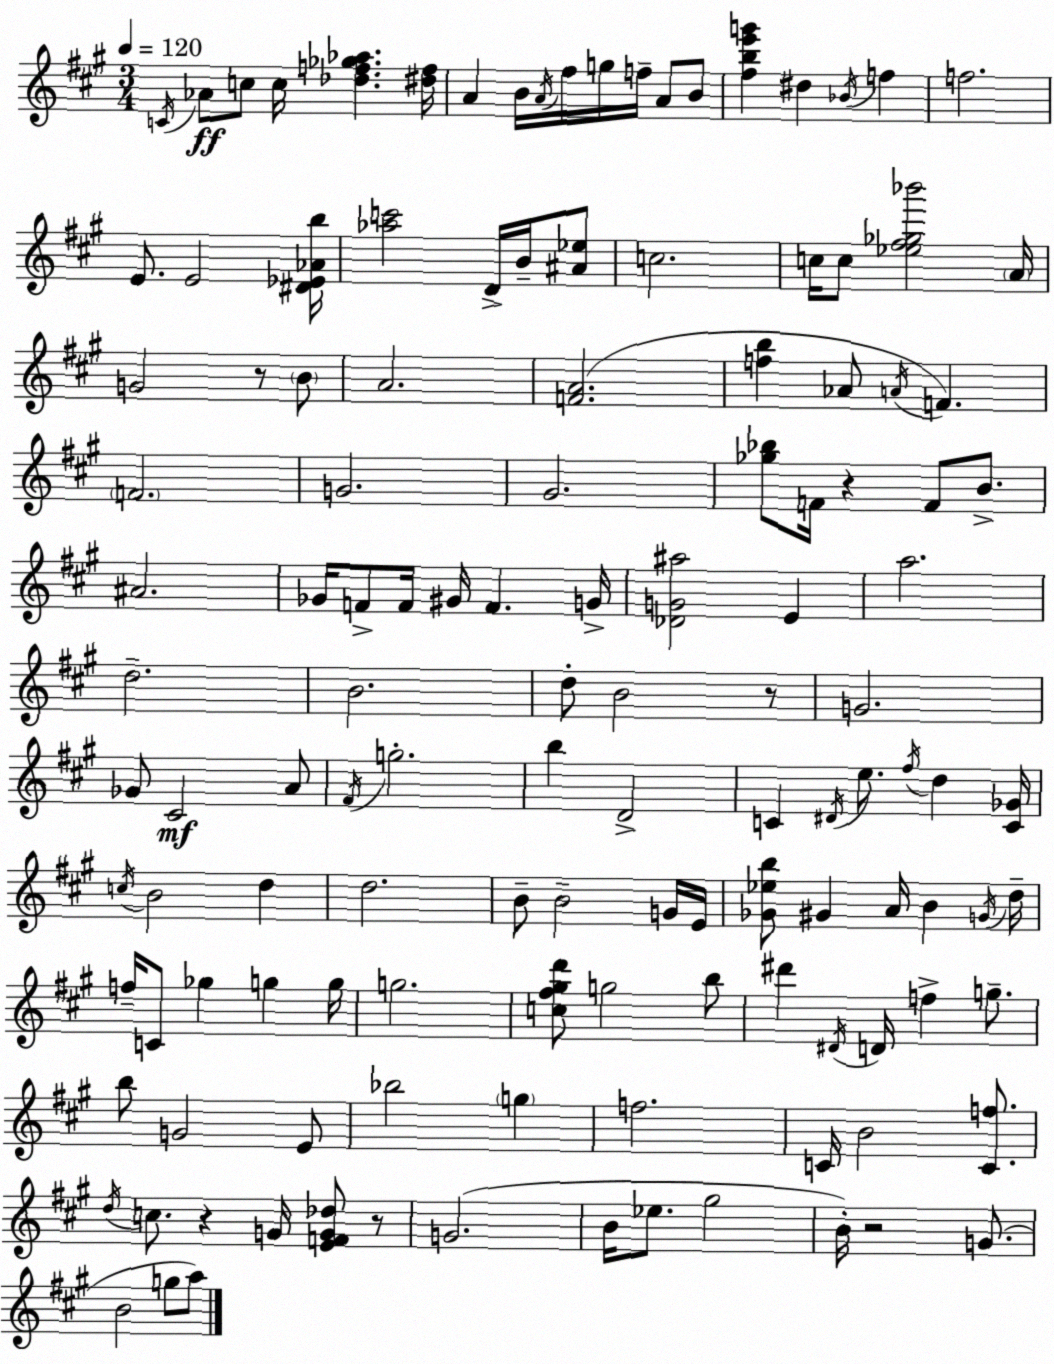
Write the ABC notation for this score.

X:1
T:
M:3/4
L:1/8
Q:1/4=120
K:A
{/=C/2} !ff!_A =c =c/2 [_d=f_g_a]3 [^d=f]/2 | A2 B/2 {/A/2} f/2 =g/2 !tenuto!=f/2 A B | [fbe'=g']2 ^d2 {/_B/2} =f2 | =f6 |
E3/2 E4 [^D_E_Ab]/2 | [_a=c']4 !accent!D/2 !tenuto!B/2 [^A_e] | =c6 | =c/2 =c [_ef_g_b']4 A/2 |
=G4 z B | A6 | ([=FA]6 | [=fb]2 _A {/=A/2} =F3) |
=F6 | =G6 | G6 | [_g_b] =F/2 z2 =F !accent!=B3/2 |
^A6 | _G/2 !accent!=F =F/2 ^G/2 =F3 !accent!=G/2 | [_D=G^a]4 E2 | a6 |
!tenuto!d6 | B6 | .d B4 z | =G6 |
_G !mf!C4 A | {/F/2} .=g6 | b2 !accent!D4 | =C2 {/^D/2} e3/2 {/f/2} =d2 [=C_G]/2 |
{/=c/2} B4 d2 | d6 | !tenuto!B !tenuto!B4 =G/2 E/2 | [_G_eb] ^G2 A/2 B2 {/=G/2} !tenuto!d/2 |
!tenuto!=f/2 =C _g2 =g2 =g/2 | =g6 | [=cfgd'] =g4 b | ^d'2 {/^D/2} =D/2 !accent!=f2 !tenuto!=g3/2 |
b =G4 E | _b4 =g2 | =f6 | =C/2 B4 [=C=f]3/2 |
{/d/2} =c3/2 z2 =G/2 [E=F=G_d] z | (=G6 | B/2 _e3/2 g4 | .B/2) z4 (=G3/2 |
B4 =g a) |]